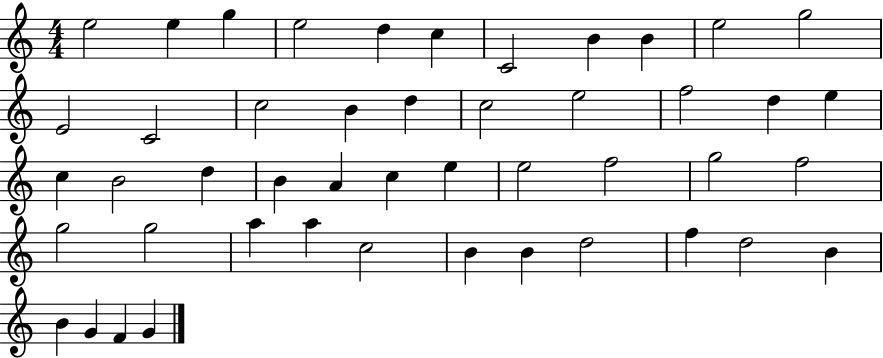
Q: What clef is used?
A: treble